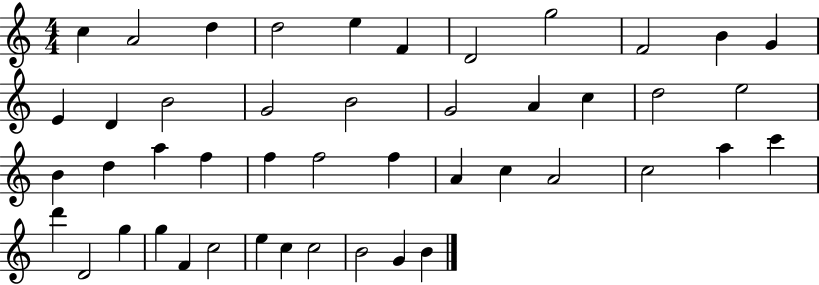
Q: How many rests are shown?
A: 0